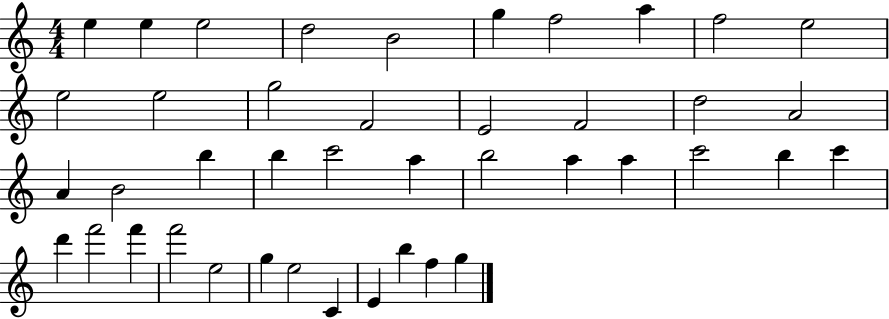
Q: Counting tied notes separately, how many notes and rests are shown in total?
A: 42